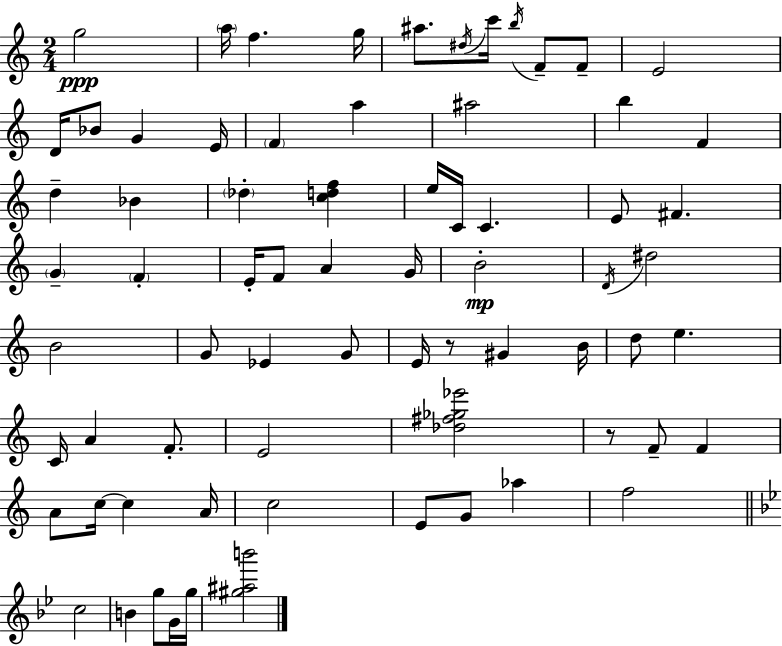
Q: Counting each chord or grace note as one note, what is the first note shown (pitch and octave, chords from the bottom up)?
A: G5